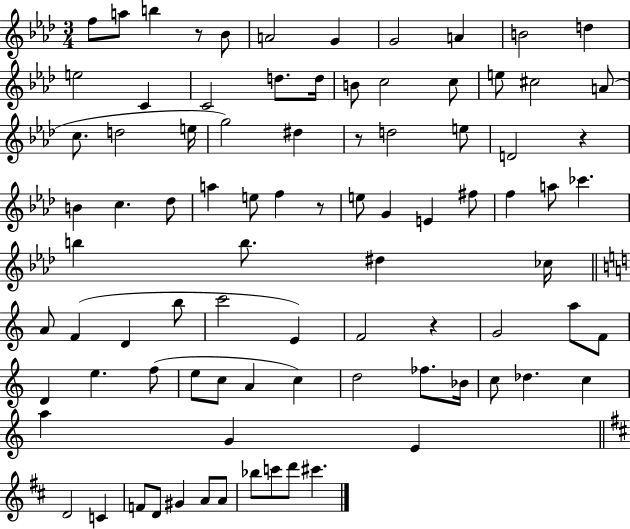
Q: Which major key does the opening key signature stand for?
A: Ab major